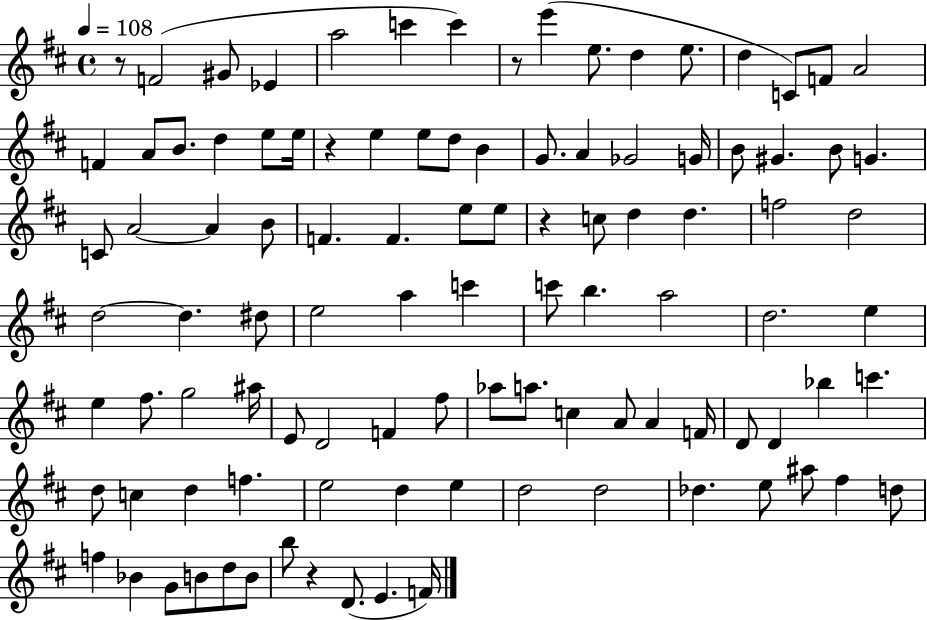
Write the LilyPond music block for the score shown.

{
  \clef treble
  \time 4/4
  \defaultTimeSignature
  \key d \major
  \tempo 4 = 108
  r8 f'2( gis'8 ees'4 | a''2 c'''4 c'''4) | r8 e'''4( e''8. d''4 e''8. | d''4 c'8) f'8 a'2 | \break f'4 a'8 b'8. d''4 e''8 e''16 | r4 e''4 e''8 d''8 b'4 | g'8. a'4 ges'2 g'16 | b'8 gis'4. b'8 g'4. | \break c'8 a'2~ a'4 b'8 | f'4. f'4. e''8 e''8 | r4 c''8 d''4 d''4. | f''2 d''2 | \break d''2~ d''4. dis''8 | e''2 a''4 c'''4 | c'''8 b''4. a''2 | d''2. e''4 | \break e''4 fis''8. g''2 ais''16 | e'8 d'2 f'4 fis''8 | aes''8 a''8. c''4 a'8 a'4 f'16 | d'8 d'4 bes''4 c'''4. | \break d''8 c''4 d''4 f''4. | e''2 d''4 e''4 | d''2 d''2 | des''4. e''8 ais''8 fis''4 d''8 | \break f''4 bes'4 g'8 b'8 d''8 b'8 | b''8 r4 d'8.( e'4. f'16) | \bar "|."
}